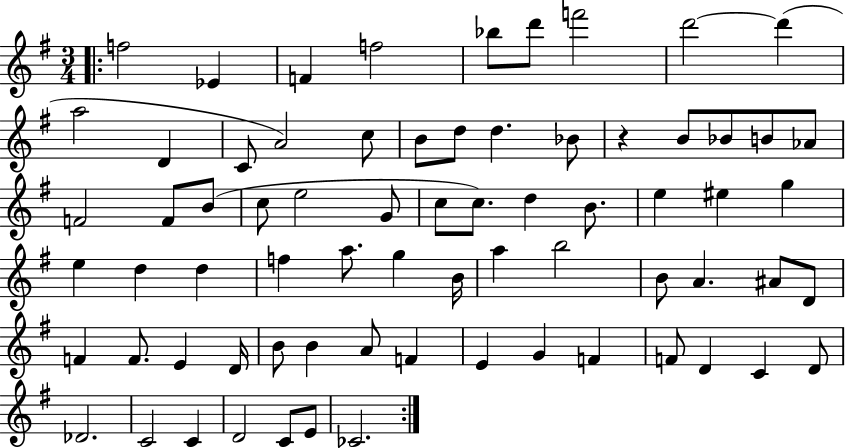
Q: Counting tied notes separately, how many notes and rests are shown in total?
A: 71